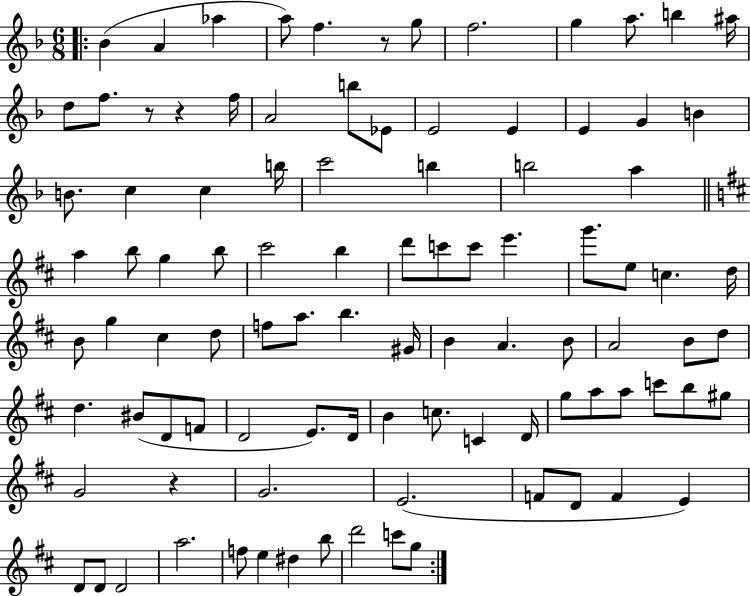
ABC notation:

X:1
T:
M:6/8
L:1/8
K:F
|: (B2 A2 _a2 | a) f3 z g | f6 | g2 a3/2 =b2 ^a/2 |
d f3/2 z z2 f/2 | A4 =b _E | E4 E2 | E2 G2 =B2 |
=B3/2 c2 c2 =b/2 | c'4 =b2 | =b4 a2 ||
K:D
a2 b g2 b | c'4 b2 | d' =c' =c' e'3 | g'3/2 e =c3 d/2 |
B g2 c2 d | =f a3/2 b3 ^G/2 | B2 A3 B | A4 B d |
d3 (^B D =F | D4 E3/2) D/2 | B2 =c3/2 =C2 D/2 | g a a =c' b ^g |
G4 z2 | G6 | (E6 | =F D =F2 E2) |
D D D4 | a6 | =f e2 ^d2 b | d'4 =c' g :|